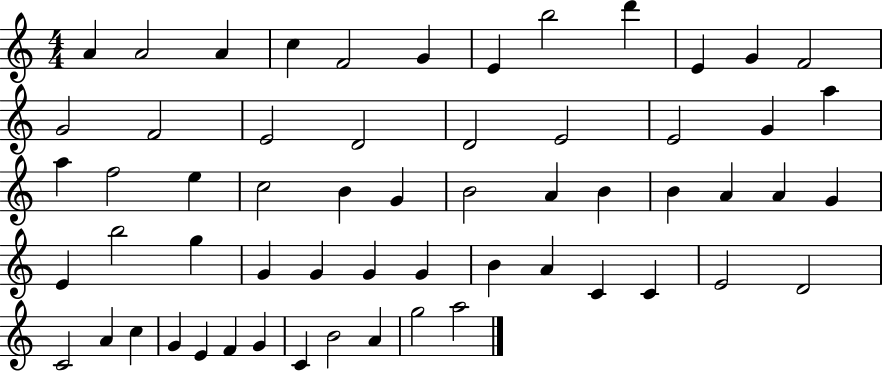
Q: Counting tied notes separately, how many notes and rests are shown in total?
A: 59